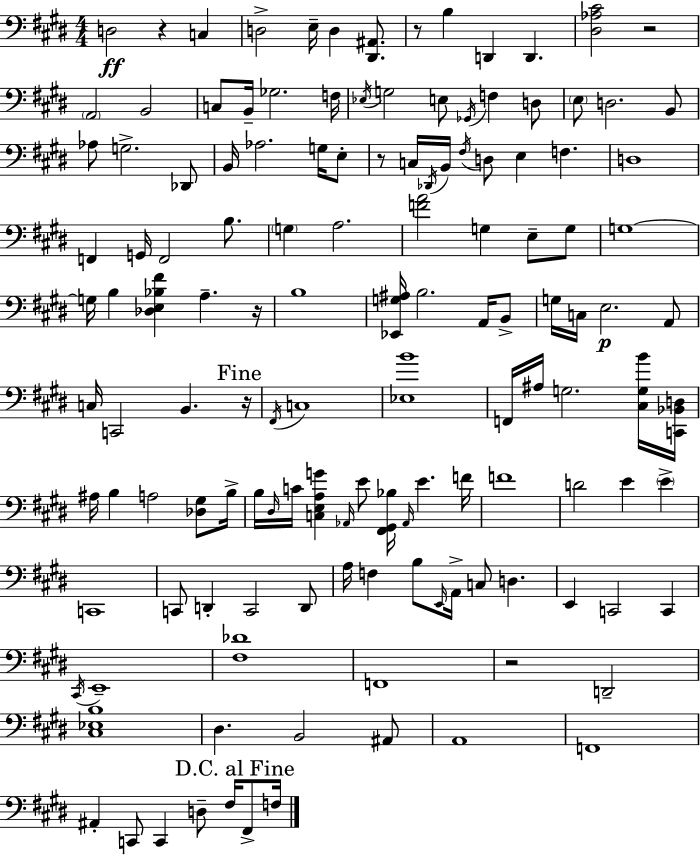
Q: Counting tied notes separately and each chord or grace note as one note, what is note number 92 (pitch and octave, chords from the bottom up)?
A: D4